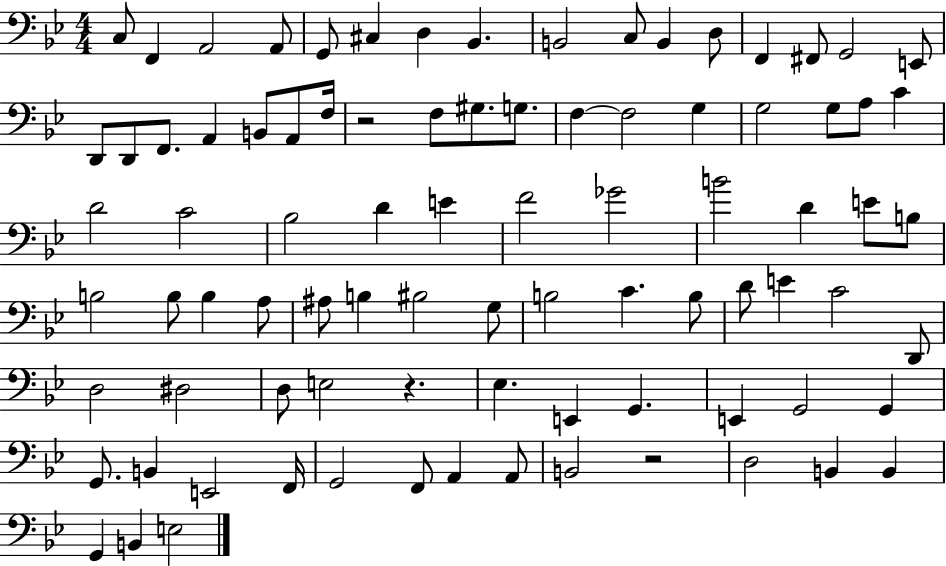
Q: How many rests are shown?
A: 3